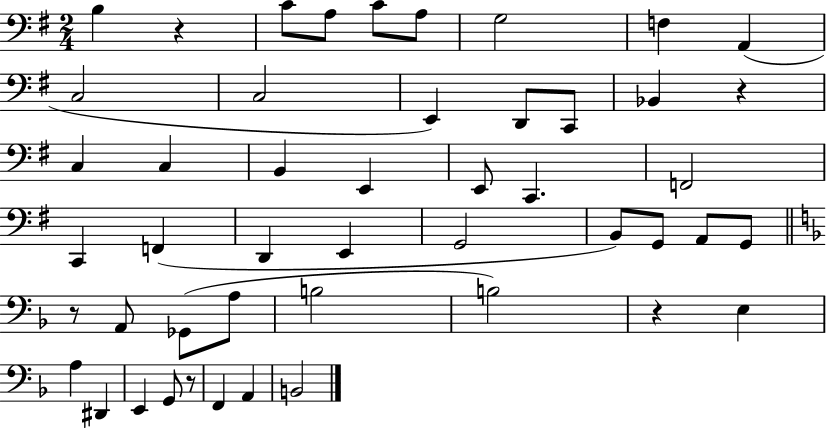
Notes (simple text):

B3/q R/q C4/e A3/e C4/e A3/e G3/h F3/q A2/q C3/h C3/h E2/q D2/e C2/e Bb2/q R/q C3/q C3/q B2/q E2/q E2/e C2/q. F2/h C2/q F2/q D2/q E2/q G2/h B2/e G2/e A2/e G2/e R/e A2/e Gb2/e A3/e B3/h B3/h R/q E3/q A3/q D#2/q E2/q G2/e R/e F2/q A2/q B2/h